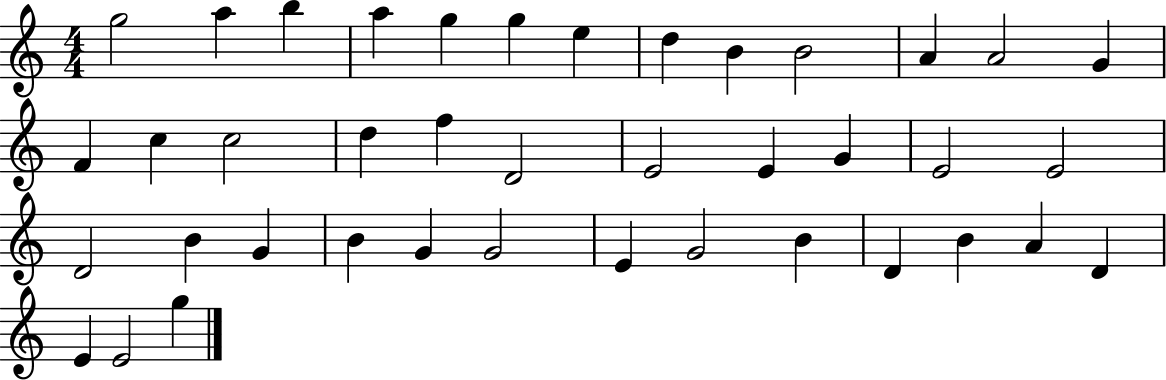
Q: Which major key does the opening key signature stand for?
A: C major